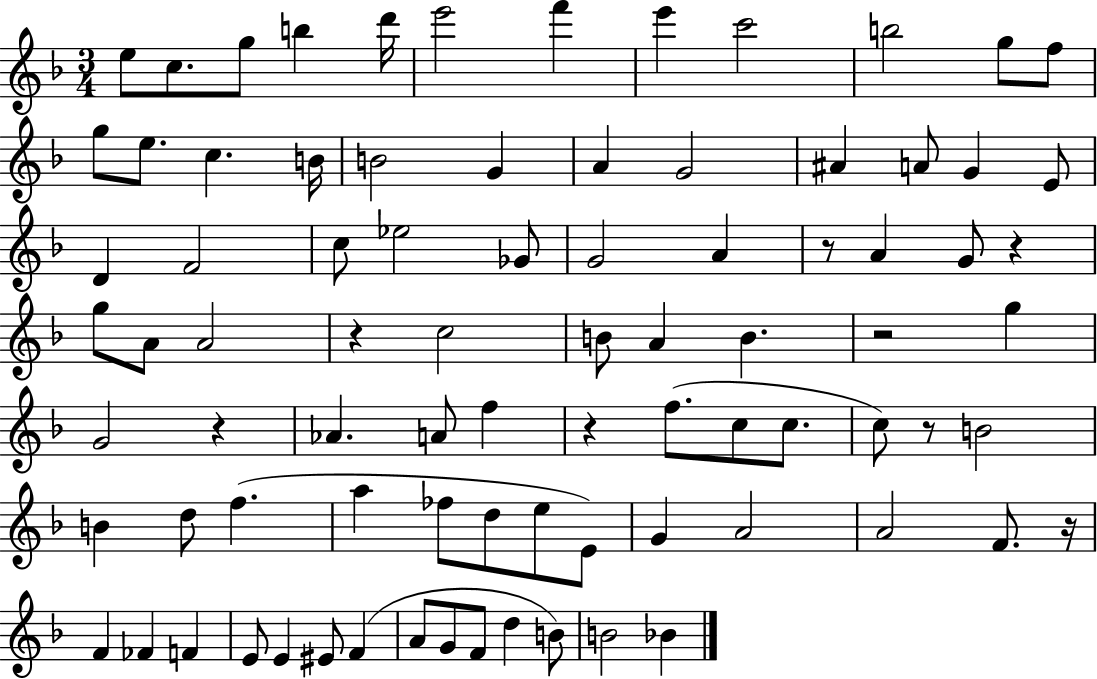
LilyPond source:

{
  \clef treble
  \numericTimeSignature
  \time 3/4
  \key f \major
  e''8 c''8. g''8 b''4 d'''16 | e'''2 f'''4 | e'''4 c'''2 | b''2 g''8 f''8 | \break g''8 e''8. c''4. b'16 | b'2 g'4 | a'4 g'2 | ais'4 a'8 g'4 e'8 | \break d'4 f'2 | c''8 ees''2 ges'8 | g'2 a'4 | r8 a'4 g'8 r4 | \break g''8 a'8 a'2 | r4 c''2 | b'8 a'4 b'4. | r2 g''4 | \break g'2 r4 | aes'4. a'8 f''4 | r4 f''8.( c''8 c''8. | c''8) r8 b'2 | \break b'4 d''8 f''4.( | a''4 fes''8 d''8 e''8 e'8) | g'4 a'2 | a'2 f'8. r16 | \break f'4 fes'4 f'4 | e'8 e'4 eis'8 f'4( | a'8 g'8 f'8 d''4 b'8) | b'2 bes'4 | \break \bar "|."
}